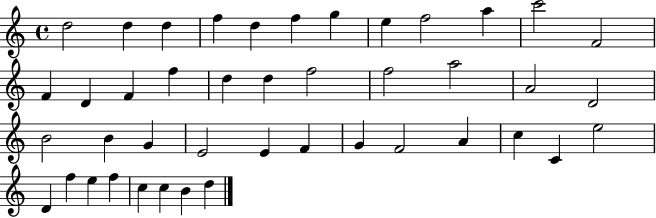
D5/h D5/q D5/q F5/q D5/q F5/q G5/q E5/q F5/h A5/q C6/h F4/h F4/q D4/q F4/q F5/q D5/q D5/q F5/h F5/h A5/h A4/h D4/h B4/h B4/q G4/q E4/h E4/q F4/q G4/q F4/h A4/q C5/q C4/q E5/h D4/q F5/q E5/q F5/q C5/q C5/q B4/q D5/q